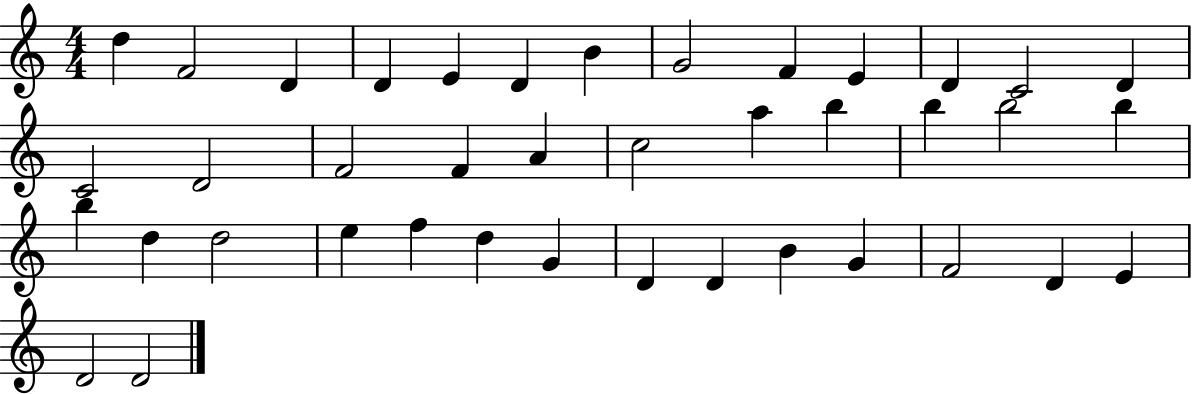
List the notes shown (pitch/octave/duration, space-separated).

D5/q F4/h D4/q D4/q E4/q D4/q B4/q G4/h F4/q E4/q D4/q C4/h D4/q C4/h D4/h F4/h F4/q A4/q C5/h A5/q B5/q B5/q B5/h B5/q B5/q D5/q D5/h E5/q F5/q D5/q G4/q D4/q D4/q B4/q G4/q F4/h D4/q E4/q D4/h D4/h